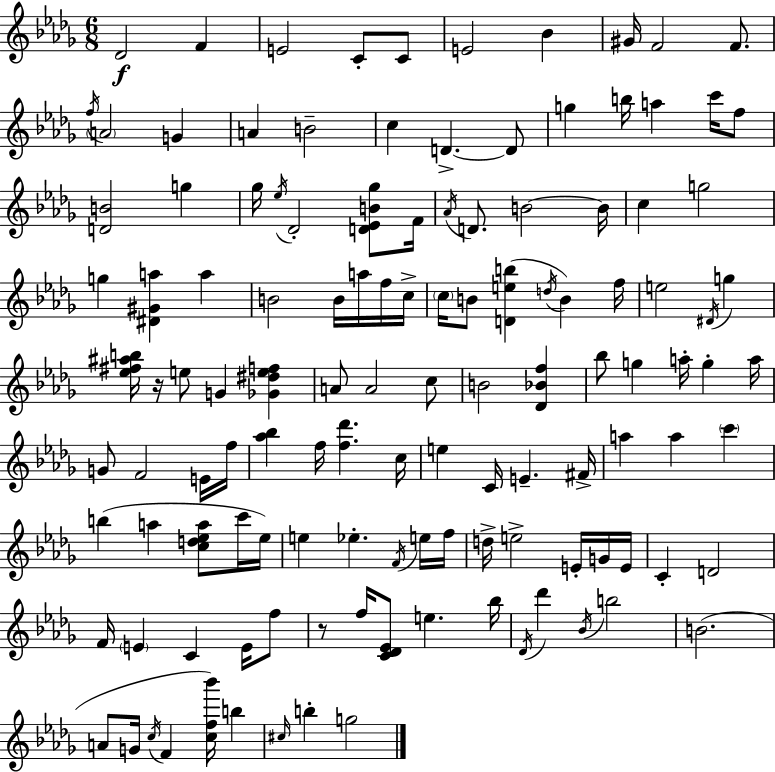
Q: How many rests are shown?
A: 2